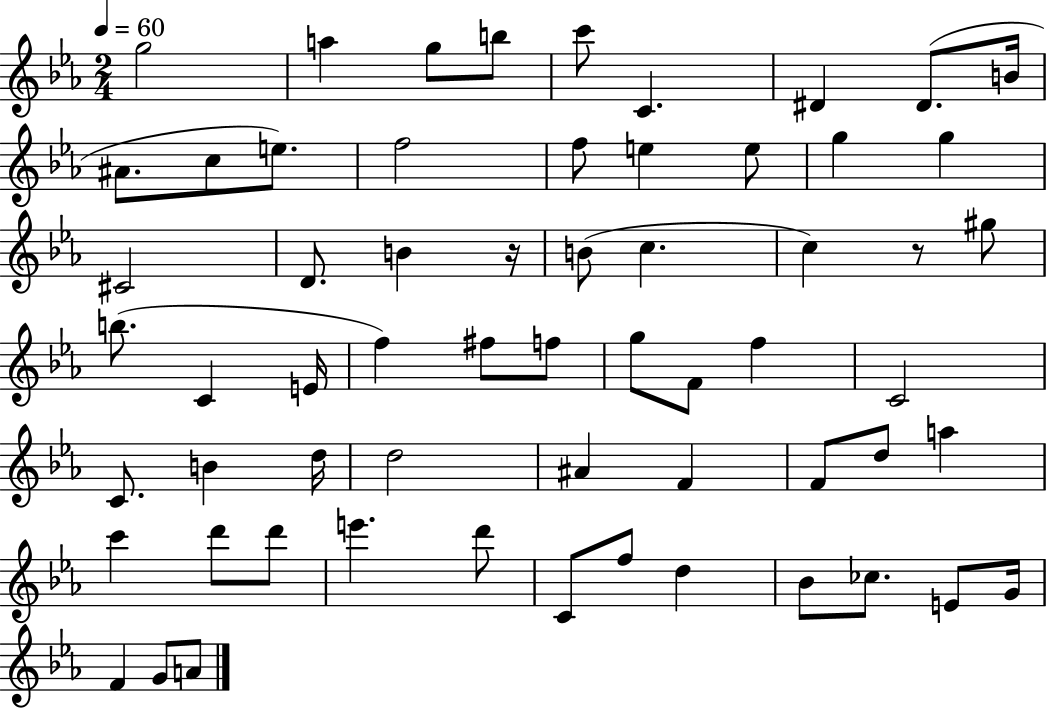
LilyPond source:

{
  \clef treble
  \numericTimeSignature
  \time 2/4
  \key ees \major
  \tempo 4 = 60
  g''2 | a''4 g''8 b''8 | c'''8 c'4. | dis'4 dis'8.( b'16 | \break ais'8. c''8 e''8.) | f''2 | f''8 e''4 e''8 | g''4 g''4 | \break cis'2 | d'8. b'4 r16 | b'8( c''4. | c''4) r8 gis''8 | \break b''8.( c'4 e'16 | f''4) fis''8 f''8 | g''8 f'8 f''4 | c'2 | \break c'8. b'4 d''16 | d''2 | ais'4 f'4 | f'8 d''8 a''4 | \break c'''4 d'''8 d'''8 | e'''4. d'''8 | c'8 f''8 d''4 | bes'8 ces''8. e'8 g'16 | \break f'4 g'8 a'8 | \bar "|."
}